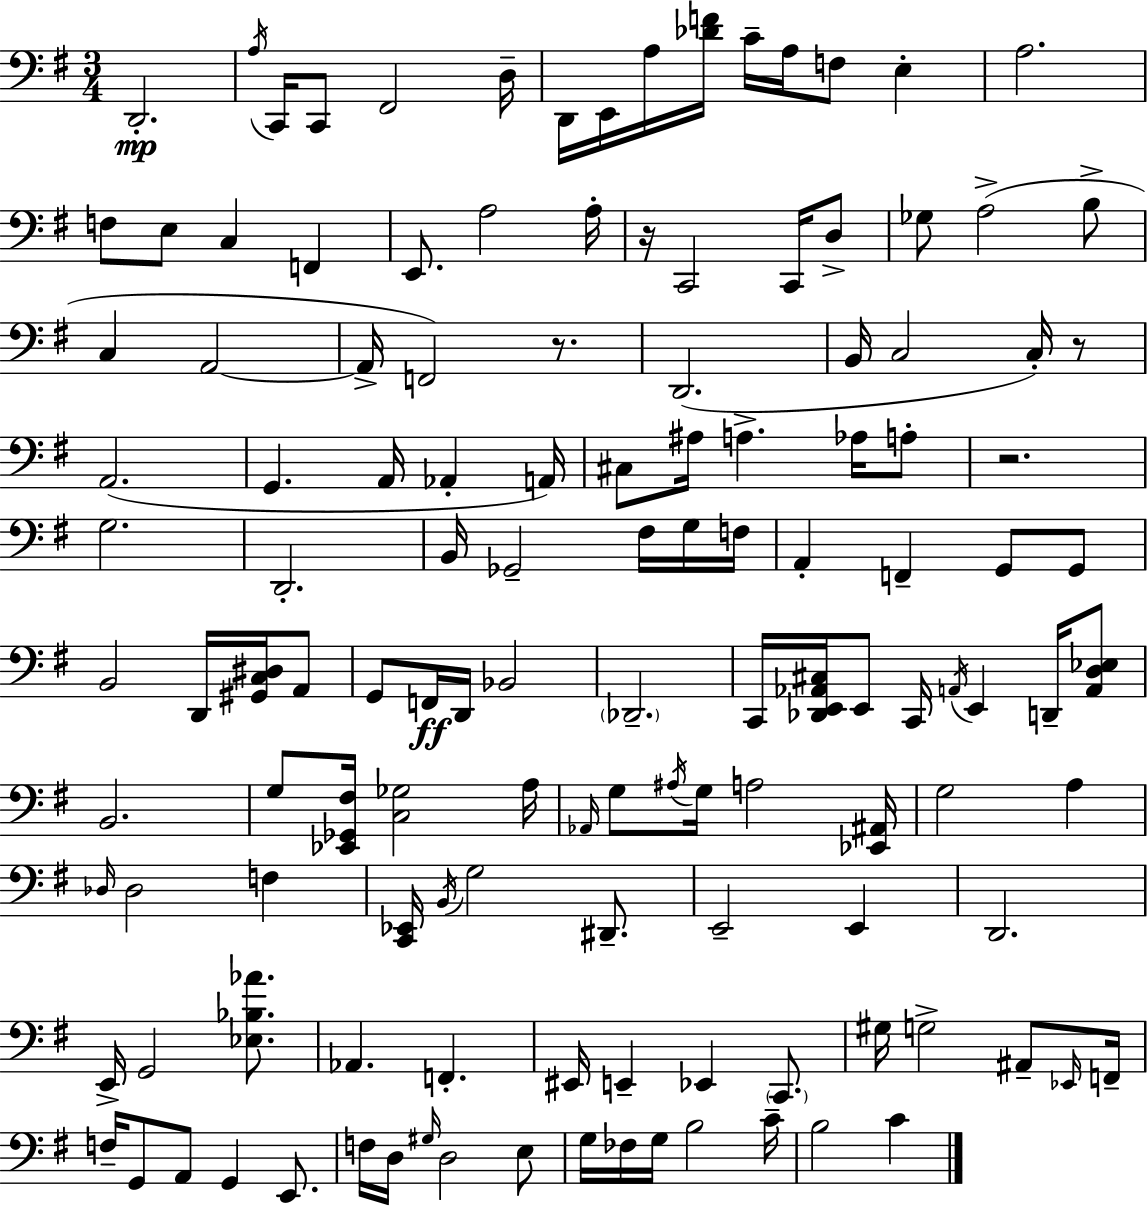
X:1
T:
M:3/4
L:1/8
K:G clef=bass
!mp!.D,,6 | {/A,/2} C,,/2 C,, F,,4 !tenuto!D,/2 | D,,/2 E,,/2 A,/2 [_D=F]/2 !tenuto!C/2 A,/2 =F, .E,2 | A,6 |
=F, E, C,2 =F,,2 | E,,3/2 A,4 .A,/2 | z/2 C,,4 C,,/2 !accent!D, | _G, (!accent!A,4 !accent!B, |
C,2 A,,4- | !accent!A,,/2 =F,,4) z3/2 | (D,,6 | B,,/2 C,4 .C,/2) z |
(A,,6 | G,,3 A,,/2 ._A,,2 =A,,/2) | ^C, ^A,/2 !accent!=A,3 _A,/2 .=A, | z6 |
G,6 | .D,,6 | B,,/2 !tenuto!_G,,4 F,/2 =G,/2 =F,/2 | .A,,2 !tenuto!=F,,2 G,, G,, |
B,,4 D,,/2 [^G,,C,^D,]/2 A,, | G,, !ff!=F,,/2 D,,/2 _B,,4 | !tenuto!_D,,6 | C,,/2 [_D,,E,,_A,,^C,]/2 E,, =C,,/2 {/=A,,/2} E,,2 !tenuto!=D,,/2 [=A,,=D,_E,] |
B,,6 | G, [_E,,_G,,F,]/2 [C,_G,]4 A,/2 | {_A,,/2} G, {/^A,/2} G,/2 =A,4 [_E,,^A,,]/2 | G,4 A,2 |
{_D,/2} _D,4 =F,2 | [C,,_E,,]/2 {/B,,/2} G,4 !tenuto!^D,,3/2 | !tenuto!E,,4 E,,2 | D,,6 |
!accent!E,,/2 G,,4 [_E,_B,_A]3/2 | _A,,3 .=F,,3 | ^E,,/2 !tenuto!=E,,2 _E,,2 C,,3/2 | ^G,/2 !accent!=G,4 !tenuto!^A,, {_E,,/2} !tenuto!=F,,/2 |
!tenuto!=F,/2 G,, A,, G,,2 E,,3/2 | =F,/2 D,/2 {^G,/2} D,4 E, | G,/2 _F,/2 G,/2 B,4 !tenuto!C/2 | B,4 C2 |]